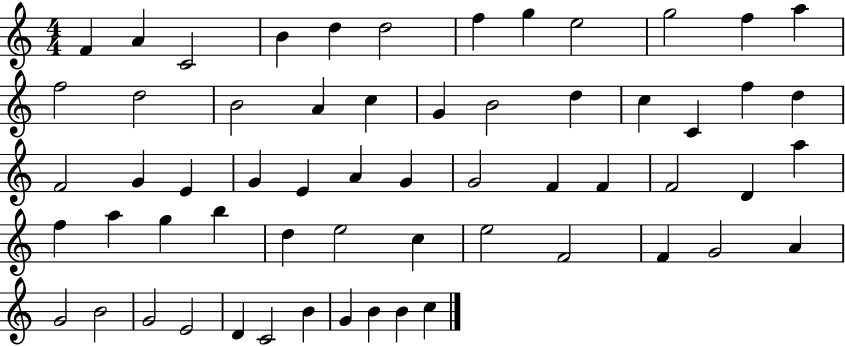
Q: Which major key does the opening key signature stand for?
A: C major